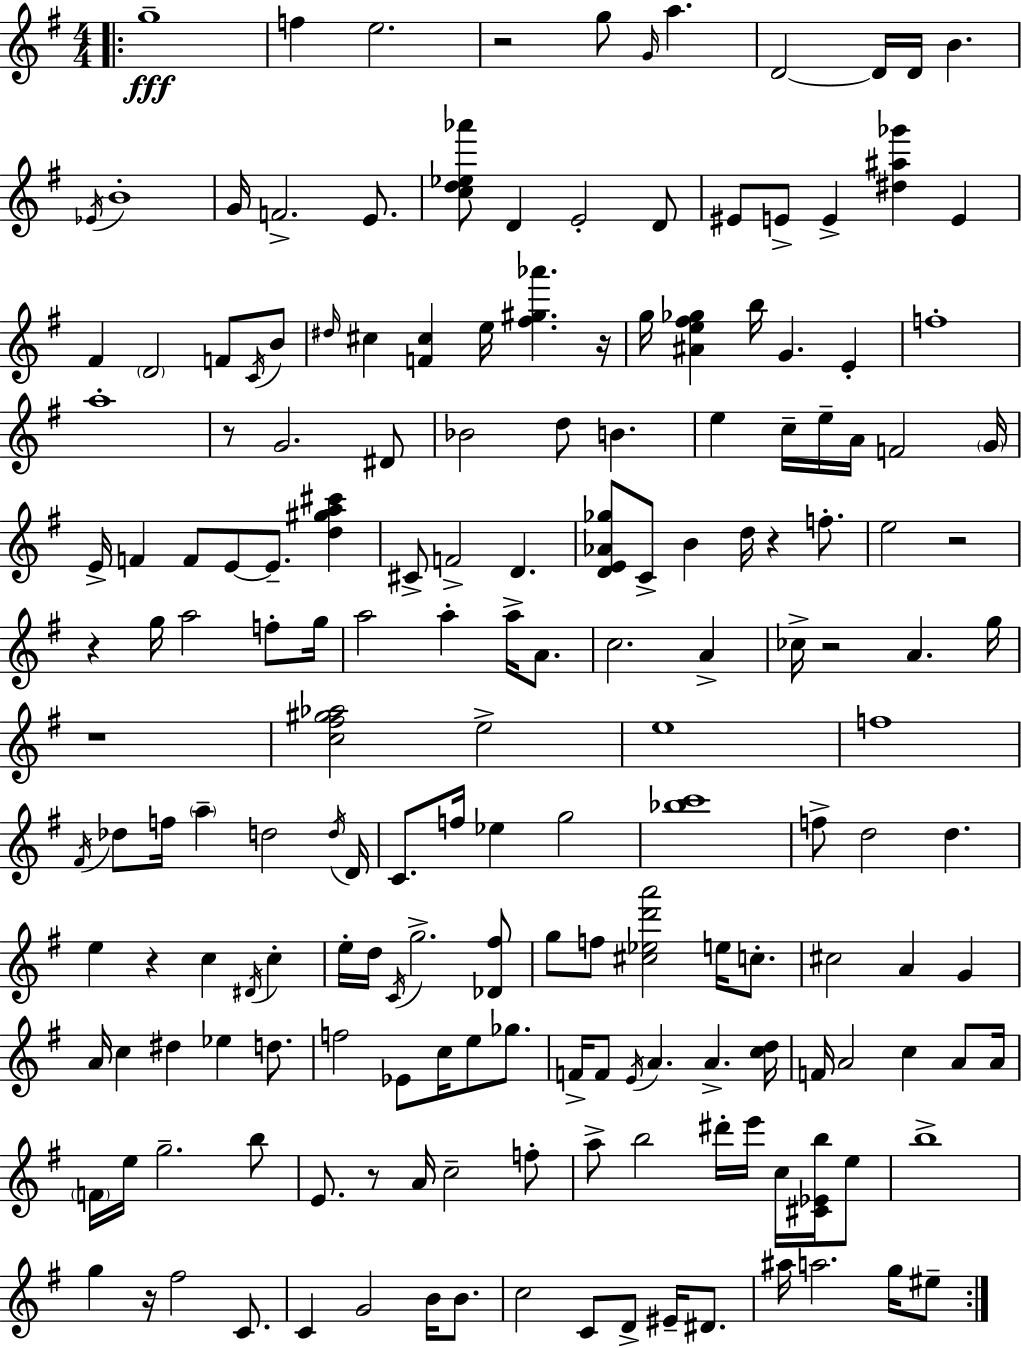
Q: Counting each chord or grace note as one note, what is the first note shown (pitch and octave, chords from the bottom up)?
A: G5